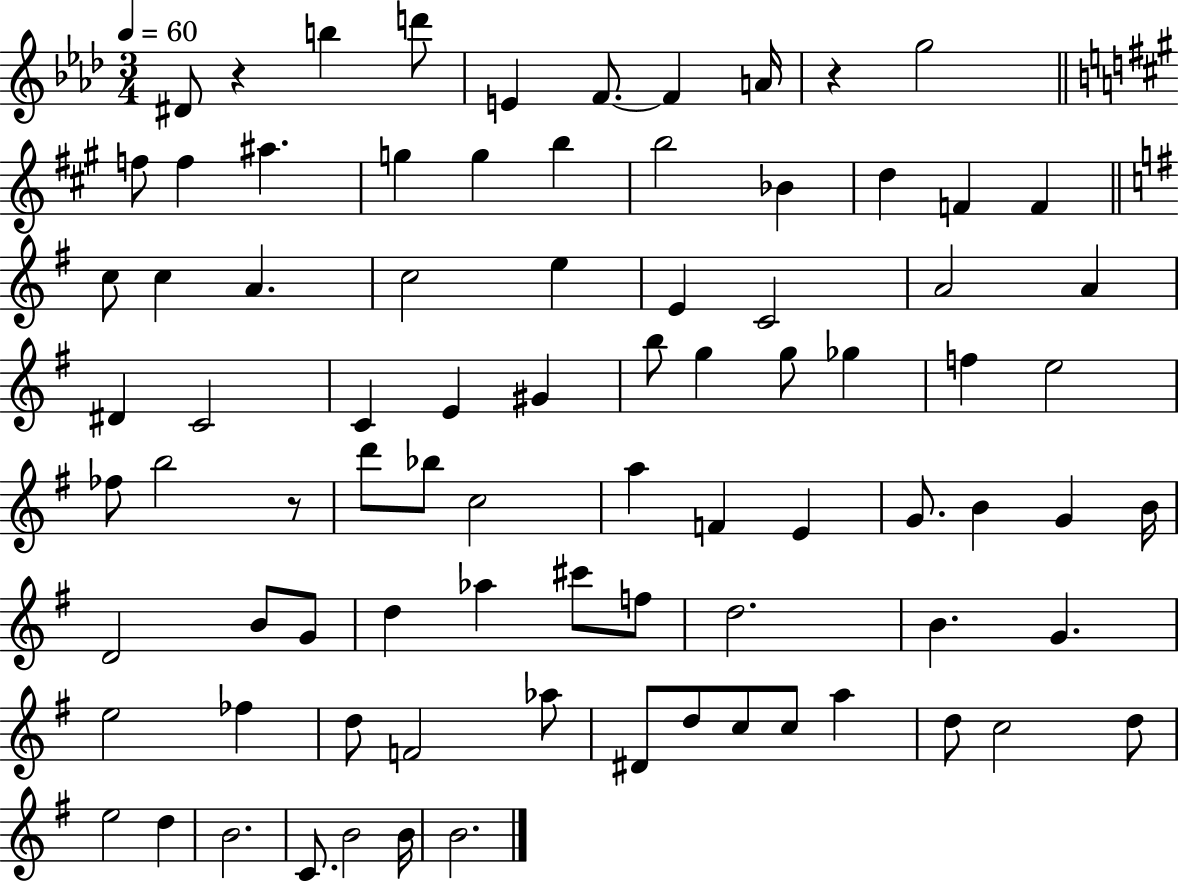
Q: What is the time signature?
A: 3/4